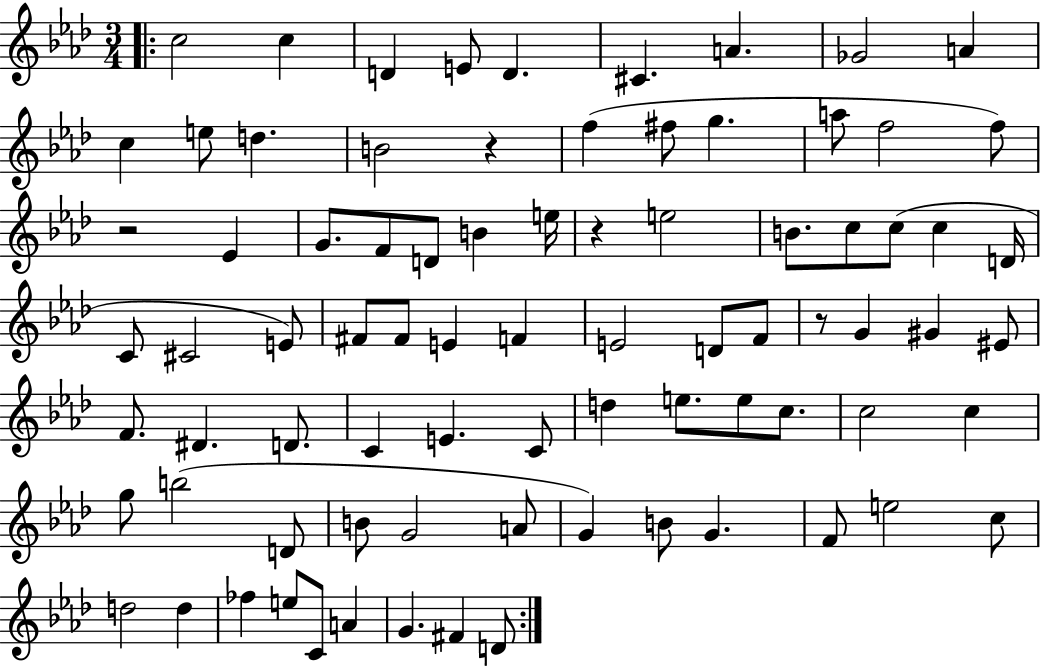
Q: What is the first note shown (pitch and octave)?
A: C5